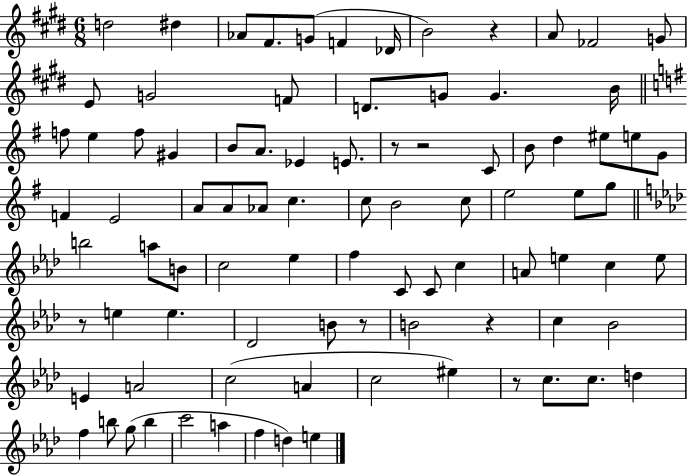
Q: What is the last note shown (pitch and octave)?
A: E5